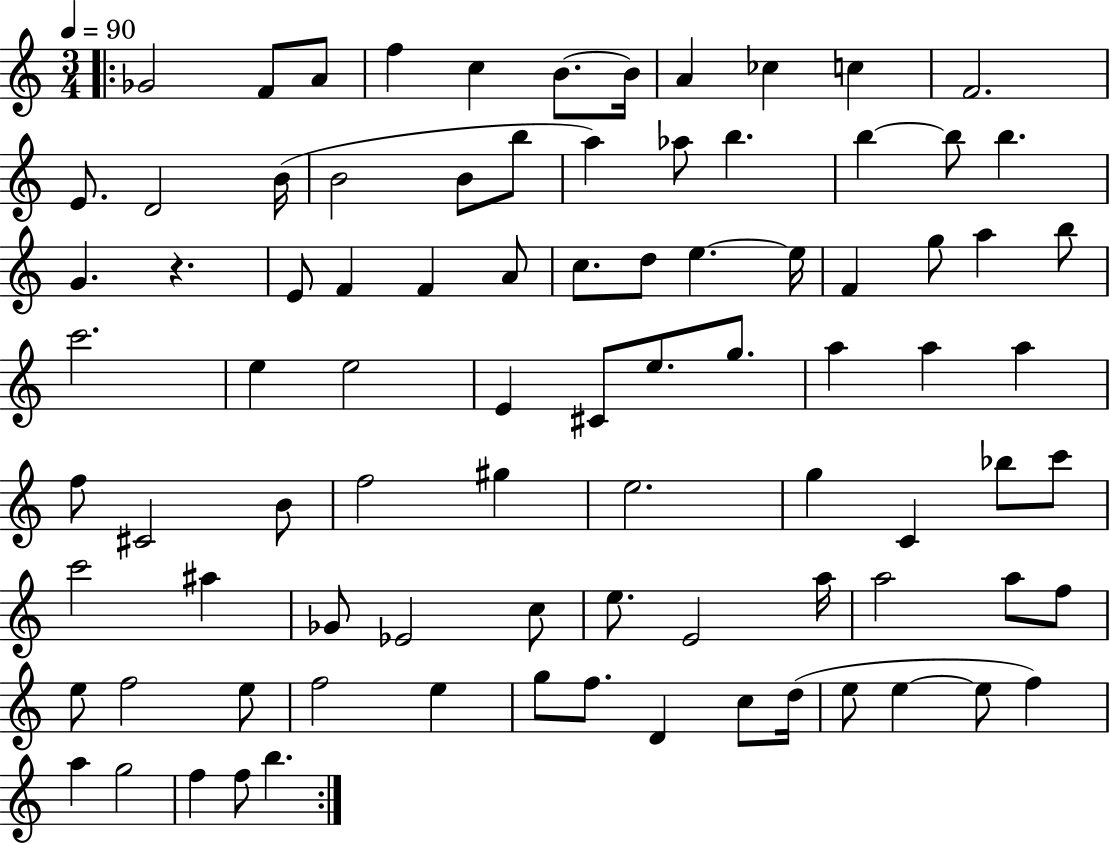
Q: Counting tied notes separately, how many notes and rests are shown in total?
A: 87